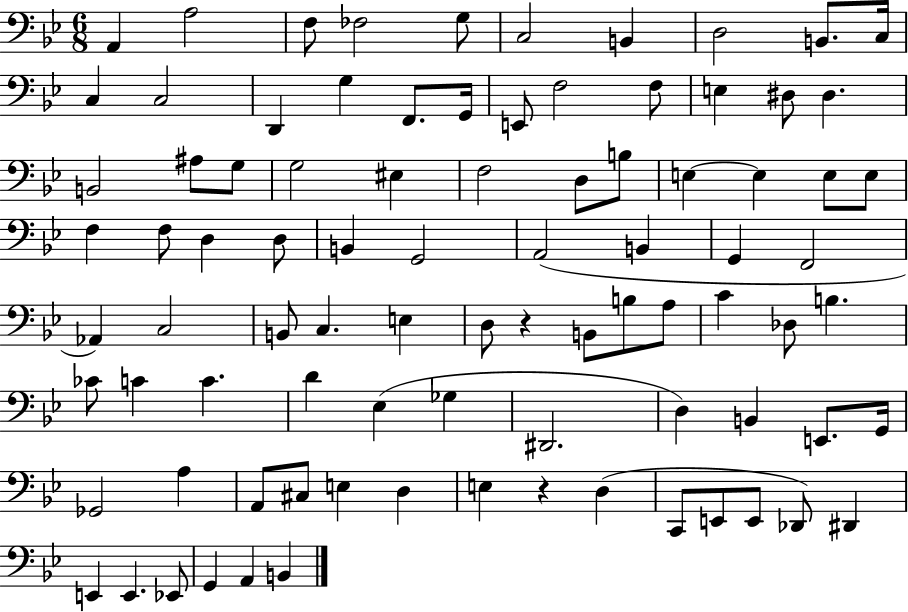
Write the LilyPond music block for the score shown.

{
  \clef bass
  \numericTimeSignature
  \time 6/8
  \key bes \major
  a,4 a2 | f8 fes2 g8 | c2 b,4 | d2 b,8. c16 | \break c4 c2 | d,4 g4 f,8. g,16 | e,8 f2 f8 | e4 dis8 dis4. | \break b,2 ais8 g8 | g2 eis4 | f2 d8 b8 | e4~ e4 e8 e8 | \break f4 f8 d4 d8 | b,4 g,2 | a,2( b,4 | g,4 f,2 | \break aes,4) c2 | b,8 c4. e4 | d8 r4 b,8 b8 a8 | c'4 des8 b4. | \break ces'8 c'4 c'4. | d'4 ees4( ges4 | dis,2. | d4) b,4 e,8. g,16 | \break ges,2 a4 | a,8 cis8 e4 d4 | e4 r4 d4( | c,8 e,8 e,8 des,8) dis,4 | \break e,4 e,4. ees,8 | g,4 a,4 b,4 | \bar "|."
}